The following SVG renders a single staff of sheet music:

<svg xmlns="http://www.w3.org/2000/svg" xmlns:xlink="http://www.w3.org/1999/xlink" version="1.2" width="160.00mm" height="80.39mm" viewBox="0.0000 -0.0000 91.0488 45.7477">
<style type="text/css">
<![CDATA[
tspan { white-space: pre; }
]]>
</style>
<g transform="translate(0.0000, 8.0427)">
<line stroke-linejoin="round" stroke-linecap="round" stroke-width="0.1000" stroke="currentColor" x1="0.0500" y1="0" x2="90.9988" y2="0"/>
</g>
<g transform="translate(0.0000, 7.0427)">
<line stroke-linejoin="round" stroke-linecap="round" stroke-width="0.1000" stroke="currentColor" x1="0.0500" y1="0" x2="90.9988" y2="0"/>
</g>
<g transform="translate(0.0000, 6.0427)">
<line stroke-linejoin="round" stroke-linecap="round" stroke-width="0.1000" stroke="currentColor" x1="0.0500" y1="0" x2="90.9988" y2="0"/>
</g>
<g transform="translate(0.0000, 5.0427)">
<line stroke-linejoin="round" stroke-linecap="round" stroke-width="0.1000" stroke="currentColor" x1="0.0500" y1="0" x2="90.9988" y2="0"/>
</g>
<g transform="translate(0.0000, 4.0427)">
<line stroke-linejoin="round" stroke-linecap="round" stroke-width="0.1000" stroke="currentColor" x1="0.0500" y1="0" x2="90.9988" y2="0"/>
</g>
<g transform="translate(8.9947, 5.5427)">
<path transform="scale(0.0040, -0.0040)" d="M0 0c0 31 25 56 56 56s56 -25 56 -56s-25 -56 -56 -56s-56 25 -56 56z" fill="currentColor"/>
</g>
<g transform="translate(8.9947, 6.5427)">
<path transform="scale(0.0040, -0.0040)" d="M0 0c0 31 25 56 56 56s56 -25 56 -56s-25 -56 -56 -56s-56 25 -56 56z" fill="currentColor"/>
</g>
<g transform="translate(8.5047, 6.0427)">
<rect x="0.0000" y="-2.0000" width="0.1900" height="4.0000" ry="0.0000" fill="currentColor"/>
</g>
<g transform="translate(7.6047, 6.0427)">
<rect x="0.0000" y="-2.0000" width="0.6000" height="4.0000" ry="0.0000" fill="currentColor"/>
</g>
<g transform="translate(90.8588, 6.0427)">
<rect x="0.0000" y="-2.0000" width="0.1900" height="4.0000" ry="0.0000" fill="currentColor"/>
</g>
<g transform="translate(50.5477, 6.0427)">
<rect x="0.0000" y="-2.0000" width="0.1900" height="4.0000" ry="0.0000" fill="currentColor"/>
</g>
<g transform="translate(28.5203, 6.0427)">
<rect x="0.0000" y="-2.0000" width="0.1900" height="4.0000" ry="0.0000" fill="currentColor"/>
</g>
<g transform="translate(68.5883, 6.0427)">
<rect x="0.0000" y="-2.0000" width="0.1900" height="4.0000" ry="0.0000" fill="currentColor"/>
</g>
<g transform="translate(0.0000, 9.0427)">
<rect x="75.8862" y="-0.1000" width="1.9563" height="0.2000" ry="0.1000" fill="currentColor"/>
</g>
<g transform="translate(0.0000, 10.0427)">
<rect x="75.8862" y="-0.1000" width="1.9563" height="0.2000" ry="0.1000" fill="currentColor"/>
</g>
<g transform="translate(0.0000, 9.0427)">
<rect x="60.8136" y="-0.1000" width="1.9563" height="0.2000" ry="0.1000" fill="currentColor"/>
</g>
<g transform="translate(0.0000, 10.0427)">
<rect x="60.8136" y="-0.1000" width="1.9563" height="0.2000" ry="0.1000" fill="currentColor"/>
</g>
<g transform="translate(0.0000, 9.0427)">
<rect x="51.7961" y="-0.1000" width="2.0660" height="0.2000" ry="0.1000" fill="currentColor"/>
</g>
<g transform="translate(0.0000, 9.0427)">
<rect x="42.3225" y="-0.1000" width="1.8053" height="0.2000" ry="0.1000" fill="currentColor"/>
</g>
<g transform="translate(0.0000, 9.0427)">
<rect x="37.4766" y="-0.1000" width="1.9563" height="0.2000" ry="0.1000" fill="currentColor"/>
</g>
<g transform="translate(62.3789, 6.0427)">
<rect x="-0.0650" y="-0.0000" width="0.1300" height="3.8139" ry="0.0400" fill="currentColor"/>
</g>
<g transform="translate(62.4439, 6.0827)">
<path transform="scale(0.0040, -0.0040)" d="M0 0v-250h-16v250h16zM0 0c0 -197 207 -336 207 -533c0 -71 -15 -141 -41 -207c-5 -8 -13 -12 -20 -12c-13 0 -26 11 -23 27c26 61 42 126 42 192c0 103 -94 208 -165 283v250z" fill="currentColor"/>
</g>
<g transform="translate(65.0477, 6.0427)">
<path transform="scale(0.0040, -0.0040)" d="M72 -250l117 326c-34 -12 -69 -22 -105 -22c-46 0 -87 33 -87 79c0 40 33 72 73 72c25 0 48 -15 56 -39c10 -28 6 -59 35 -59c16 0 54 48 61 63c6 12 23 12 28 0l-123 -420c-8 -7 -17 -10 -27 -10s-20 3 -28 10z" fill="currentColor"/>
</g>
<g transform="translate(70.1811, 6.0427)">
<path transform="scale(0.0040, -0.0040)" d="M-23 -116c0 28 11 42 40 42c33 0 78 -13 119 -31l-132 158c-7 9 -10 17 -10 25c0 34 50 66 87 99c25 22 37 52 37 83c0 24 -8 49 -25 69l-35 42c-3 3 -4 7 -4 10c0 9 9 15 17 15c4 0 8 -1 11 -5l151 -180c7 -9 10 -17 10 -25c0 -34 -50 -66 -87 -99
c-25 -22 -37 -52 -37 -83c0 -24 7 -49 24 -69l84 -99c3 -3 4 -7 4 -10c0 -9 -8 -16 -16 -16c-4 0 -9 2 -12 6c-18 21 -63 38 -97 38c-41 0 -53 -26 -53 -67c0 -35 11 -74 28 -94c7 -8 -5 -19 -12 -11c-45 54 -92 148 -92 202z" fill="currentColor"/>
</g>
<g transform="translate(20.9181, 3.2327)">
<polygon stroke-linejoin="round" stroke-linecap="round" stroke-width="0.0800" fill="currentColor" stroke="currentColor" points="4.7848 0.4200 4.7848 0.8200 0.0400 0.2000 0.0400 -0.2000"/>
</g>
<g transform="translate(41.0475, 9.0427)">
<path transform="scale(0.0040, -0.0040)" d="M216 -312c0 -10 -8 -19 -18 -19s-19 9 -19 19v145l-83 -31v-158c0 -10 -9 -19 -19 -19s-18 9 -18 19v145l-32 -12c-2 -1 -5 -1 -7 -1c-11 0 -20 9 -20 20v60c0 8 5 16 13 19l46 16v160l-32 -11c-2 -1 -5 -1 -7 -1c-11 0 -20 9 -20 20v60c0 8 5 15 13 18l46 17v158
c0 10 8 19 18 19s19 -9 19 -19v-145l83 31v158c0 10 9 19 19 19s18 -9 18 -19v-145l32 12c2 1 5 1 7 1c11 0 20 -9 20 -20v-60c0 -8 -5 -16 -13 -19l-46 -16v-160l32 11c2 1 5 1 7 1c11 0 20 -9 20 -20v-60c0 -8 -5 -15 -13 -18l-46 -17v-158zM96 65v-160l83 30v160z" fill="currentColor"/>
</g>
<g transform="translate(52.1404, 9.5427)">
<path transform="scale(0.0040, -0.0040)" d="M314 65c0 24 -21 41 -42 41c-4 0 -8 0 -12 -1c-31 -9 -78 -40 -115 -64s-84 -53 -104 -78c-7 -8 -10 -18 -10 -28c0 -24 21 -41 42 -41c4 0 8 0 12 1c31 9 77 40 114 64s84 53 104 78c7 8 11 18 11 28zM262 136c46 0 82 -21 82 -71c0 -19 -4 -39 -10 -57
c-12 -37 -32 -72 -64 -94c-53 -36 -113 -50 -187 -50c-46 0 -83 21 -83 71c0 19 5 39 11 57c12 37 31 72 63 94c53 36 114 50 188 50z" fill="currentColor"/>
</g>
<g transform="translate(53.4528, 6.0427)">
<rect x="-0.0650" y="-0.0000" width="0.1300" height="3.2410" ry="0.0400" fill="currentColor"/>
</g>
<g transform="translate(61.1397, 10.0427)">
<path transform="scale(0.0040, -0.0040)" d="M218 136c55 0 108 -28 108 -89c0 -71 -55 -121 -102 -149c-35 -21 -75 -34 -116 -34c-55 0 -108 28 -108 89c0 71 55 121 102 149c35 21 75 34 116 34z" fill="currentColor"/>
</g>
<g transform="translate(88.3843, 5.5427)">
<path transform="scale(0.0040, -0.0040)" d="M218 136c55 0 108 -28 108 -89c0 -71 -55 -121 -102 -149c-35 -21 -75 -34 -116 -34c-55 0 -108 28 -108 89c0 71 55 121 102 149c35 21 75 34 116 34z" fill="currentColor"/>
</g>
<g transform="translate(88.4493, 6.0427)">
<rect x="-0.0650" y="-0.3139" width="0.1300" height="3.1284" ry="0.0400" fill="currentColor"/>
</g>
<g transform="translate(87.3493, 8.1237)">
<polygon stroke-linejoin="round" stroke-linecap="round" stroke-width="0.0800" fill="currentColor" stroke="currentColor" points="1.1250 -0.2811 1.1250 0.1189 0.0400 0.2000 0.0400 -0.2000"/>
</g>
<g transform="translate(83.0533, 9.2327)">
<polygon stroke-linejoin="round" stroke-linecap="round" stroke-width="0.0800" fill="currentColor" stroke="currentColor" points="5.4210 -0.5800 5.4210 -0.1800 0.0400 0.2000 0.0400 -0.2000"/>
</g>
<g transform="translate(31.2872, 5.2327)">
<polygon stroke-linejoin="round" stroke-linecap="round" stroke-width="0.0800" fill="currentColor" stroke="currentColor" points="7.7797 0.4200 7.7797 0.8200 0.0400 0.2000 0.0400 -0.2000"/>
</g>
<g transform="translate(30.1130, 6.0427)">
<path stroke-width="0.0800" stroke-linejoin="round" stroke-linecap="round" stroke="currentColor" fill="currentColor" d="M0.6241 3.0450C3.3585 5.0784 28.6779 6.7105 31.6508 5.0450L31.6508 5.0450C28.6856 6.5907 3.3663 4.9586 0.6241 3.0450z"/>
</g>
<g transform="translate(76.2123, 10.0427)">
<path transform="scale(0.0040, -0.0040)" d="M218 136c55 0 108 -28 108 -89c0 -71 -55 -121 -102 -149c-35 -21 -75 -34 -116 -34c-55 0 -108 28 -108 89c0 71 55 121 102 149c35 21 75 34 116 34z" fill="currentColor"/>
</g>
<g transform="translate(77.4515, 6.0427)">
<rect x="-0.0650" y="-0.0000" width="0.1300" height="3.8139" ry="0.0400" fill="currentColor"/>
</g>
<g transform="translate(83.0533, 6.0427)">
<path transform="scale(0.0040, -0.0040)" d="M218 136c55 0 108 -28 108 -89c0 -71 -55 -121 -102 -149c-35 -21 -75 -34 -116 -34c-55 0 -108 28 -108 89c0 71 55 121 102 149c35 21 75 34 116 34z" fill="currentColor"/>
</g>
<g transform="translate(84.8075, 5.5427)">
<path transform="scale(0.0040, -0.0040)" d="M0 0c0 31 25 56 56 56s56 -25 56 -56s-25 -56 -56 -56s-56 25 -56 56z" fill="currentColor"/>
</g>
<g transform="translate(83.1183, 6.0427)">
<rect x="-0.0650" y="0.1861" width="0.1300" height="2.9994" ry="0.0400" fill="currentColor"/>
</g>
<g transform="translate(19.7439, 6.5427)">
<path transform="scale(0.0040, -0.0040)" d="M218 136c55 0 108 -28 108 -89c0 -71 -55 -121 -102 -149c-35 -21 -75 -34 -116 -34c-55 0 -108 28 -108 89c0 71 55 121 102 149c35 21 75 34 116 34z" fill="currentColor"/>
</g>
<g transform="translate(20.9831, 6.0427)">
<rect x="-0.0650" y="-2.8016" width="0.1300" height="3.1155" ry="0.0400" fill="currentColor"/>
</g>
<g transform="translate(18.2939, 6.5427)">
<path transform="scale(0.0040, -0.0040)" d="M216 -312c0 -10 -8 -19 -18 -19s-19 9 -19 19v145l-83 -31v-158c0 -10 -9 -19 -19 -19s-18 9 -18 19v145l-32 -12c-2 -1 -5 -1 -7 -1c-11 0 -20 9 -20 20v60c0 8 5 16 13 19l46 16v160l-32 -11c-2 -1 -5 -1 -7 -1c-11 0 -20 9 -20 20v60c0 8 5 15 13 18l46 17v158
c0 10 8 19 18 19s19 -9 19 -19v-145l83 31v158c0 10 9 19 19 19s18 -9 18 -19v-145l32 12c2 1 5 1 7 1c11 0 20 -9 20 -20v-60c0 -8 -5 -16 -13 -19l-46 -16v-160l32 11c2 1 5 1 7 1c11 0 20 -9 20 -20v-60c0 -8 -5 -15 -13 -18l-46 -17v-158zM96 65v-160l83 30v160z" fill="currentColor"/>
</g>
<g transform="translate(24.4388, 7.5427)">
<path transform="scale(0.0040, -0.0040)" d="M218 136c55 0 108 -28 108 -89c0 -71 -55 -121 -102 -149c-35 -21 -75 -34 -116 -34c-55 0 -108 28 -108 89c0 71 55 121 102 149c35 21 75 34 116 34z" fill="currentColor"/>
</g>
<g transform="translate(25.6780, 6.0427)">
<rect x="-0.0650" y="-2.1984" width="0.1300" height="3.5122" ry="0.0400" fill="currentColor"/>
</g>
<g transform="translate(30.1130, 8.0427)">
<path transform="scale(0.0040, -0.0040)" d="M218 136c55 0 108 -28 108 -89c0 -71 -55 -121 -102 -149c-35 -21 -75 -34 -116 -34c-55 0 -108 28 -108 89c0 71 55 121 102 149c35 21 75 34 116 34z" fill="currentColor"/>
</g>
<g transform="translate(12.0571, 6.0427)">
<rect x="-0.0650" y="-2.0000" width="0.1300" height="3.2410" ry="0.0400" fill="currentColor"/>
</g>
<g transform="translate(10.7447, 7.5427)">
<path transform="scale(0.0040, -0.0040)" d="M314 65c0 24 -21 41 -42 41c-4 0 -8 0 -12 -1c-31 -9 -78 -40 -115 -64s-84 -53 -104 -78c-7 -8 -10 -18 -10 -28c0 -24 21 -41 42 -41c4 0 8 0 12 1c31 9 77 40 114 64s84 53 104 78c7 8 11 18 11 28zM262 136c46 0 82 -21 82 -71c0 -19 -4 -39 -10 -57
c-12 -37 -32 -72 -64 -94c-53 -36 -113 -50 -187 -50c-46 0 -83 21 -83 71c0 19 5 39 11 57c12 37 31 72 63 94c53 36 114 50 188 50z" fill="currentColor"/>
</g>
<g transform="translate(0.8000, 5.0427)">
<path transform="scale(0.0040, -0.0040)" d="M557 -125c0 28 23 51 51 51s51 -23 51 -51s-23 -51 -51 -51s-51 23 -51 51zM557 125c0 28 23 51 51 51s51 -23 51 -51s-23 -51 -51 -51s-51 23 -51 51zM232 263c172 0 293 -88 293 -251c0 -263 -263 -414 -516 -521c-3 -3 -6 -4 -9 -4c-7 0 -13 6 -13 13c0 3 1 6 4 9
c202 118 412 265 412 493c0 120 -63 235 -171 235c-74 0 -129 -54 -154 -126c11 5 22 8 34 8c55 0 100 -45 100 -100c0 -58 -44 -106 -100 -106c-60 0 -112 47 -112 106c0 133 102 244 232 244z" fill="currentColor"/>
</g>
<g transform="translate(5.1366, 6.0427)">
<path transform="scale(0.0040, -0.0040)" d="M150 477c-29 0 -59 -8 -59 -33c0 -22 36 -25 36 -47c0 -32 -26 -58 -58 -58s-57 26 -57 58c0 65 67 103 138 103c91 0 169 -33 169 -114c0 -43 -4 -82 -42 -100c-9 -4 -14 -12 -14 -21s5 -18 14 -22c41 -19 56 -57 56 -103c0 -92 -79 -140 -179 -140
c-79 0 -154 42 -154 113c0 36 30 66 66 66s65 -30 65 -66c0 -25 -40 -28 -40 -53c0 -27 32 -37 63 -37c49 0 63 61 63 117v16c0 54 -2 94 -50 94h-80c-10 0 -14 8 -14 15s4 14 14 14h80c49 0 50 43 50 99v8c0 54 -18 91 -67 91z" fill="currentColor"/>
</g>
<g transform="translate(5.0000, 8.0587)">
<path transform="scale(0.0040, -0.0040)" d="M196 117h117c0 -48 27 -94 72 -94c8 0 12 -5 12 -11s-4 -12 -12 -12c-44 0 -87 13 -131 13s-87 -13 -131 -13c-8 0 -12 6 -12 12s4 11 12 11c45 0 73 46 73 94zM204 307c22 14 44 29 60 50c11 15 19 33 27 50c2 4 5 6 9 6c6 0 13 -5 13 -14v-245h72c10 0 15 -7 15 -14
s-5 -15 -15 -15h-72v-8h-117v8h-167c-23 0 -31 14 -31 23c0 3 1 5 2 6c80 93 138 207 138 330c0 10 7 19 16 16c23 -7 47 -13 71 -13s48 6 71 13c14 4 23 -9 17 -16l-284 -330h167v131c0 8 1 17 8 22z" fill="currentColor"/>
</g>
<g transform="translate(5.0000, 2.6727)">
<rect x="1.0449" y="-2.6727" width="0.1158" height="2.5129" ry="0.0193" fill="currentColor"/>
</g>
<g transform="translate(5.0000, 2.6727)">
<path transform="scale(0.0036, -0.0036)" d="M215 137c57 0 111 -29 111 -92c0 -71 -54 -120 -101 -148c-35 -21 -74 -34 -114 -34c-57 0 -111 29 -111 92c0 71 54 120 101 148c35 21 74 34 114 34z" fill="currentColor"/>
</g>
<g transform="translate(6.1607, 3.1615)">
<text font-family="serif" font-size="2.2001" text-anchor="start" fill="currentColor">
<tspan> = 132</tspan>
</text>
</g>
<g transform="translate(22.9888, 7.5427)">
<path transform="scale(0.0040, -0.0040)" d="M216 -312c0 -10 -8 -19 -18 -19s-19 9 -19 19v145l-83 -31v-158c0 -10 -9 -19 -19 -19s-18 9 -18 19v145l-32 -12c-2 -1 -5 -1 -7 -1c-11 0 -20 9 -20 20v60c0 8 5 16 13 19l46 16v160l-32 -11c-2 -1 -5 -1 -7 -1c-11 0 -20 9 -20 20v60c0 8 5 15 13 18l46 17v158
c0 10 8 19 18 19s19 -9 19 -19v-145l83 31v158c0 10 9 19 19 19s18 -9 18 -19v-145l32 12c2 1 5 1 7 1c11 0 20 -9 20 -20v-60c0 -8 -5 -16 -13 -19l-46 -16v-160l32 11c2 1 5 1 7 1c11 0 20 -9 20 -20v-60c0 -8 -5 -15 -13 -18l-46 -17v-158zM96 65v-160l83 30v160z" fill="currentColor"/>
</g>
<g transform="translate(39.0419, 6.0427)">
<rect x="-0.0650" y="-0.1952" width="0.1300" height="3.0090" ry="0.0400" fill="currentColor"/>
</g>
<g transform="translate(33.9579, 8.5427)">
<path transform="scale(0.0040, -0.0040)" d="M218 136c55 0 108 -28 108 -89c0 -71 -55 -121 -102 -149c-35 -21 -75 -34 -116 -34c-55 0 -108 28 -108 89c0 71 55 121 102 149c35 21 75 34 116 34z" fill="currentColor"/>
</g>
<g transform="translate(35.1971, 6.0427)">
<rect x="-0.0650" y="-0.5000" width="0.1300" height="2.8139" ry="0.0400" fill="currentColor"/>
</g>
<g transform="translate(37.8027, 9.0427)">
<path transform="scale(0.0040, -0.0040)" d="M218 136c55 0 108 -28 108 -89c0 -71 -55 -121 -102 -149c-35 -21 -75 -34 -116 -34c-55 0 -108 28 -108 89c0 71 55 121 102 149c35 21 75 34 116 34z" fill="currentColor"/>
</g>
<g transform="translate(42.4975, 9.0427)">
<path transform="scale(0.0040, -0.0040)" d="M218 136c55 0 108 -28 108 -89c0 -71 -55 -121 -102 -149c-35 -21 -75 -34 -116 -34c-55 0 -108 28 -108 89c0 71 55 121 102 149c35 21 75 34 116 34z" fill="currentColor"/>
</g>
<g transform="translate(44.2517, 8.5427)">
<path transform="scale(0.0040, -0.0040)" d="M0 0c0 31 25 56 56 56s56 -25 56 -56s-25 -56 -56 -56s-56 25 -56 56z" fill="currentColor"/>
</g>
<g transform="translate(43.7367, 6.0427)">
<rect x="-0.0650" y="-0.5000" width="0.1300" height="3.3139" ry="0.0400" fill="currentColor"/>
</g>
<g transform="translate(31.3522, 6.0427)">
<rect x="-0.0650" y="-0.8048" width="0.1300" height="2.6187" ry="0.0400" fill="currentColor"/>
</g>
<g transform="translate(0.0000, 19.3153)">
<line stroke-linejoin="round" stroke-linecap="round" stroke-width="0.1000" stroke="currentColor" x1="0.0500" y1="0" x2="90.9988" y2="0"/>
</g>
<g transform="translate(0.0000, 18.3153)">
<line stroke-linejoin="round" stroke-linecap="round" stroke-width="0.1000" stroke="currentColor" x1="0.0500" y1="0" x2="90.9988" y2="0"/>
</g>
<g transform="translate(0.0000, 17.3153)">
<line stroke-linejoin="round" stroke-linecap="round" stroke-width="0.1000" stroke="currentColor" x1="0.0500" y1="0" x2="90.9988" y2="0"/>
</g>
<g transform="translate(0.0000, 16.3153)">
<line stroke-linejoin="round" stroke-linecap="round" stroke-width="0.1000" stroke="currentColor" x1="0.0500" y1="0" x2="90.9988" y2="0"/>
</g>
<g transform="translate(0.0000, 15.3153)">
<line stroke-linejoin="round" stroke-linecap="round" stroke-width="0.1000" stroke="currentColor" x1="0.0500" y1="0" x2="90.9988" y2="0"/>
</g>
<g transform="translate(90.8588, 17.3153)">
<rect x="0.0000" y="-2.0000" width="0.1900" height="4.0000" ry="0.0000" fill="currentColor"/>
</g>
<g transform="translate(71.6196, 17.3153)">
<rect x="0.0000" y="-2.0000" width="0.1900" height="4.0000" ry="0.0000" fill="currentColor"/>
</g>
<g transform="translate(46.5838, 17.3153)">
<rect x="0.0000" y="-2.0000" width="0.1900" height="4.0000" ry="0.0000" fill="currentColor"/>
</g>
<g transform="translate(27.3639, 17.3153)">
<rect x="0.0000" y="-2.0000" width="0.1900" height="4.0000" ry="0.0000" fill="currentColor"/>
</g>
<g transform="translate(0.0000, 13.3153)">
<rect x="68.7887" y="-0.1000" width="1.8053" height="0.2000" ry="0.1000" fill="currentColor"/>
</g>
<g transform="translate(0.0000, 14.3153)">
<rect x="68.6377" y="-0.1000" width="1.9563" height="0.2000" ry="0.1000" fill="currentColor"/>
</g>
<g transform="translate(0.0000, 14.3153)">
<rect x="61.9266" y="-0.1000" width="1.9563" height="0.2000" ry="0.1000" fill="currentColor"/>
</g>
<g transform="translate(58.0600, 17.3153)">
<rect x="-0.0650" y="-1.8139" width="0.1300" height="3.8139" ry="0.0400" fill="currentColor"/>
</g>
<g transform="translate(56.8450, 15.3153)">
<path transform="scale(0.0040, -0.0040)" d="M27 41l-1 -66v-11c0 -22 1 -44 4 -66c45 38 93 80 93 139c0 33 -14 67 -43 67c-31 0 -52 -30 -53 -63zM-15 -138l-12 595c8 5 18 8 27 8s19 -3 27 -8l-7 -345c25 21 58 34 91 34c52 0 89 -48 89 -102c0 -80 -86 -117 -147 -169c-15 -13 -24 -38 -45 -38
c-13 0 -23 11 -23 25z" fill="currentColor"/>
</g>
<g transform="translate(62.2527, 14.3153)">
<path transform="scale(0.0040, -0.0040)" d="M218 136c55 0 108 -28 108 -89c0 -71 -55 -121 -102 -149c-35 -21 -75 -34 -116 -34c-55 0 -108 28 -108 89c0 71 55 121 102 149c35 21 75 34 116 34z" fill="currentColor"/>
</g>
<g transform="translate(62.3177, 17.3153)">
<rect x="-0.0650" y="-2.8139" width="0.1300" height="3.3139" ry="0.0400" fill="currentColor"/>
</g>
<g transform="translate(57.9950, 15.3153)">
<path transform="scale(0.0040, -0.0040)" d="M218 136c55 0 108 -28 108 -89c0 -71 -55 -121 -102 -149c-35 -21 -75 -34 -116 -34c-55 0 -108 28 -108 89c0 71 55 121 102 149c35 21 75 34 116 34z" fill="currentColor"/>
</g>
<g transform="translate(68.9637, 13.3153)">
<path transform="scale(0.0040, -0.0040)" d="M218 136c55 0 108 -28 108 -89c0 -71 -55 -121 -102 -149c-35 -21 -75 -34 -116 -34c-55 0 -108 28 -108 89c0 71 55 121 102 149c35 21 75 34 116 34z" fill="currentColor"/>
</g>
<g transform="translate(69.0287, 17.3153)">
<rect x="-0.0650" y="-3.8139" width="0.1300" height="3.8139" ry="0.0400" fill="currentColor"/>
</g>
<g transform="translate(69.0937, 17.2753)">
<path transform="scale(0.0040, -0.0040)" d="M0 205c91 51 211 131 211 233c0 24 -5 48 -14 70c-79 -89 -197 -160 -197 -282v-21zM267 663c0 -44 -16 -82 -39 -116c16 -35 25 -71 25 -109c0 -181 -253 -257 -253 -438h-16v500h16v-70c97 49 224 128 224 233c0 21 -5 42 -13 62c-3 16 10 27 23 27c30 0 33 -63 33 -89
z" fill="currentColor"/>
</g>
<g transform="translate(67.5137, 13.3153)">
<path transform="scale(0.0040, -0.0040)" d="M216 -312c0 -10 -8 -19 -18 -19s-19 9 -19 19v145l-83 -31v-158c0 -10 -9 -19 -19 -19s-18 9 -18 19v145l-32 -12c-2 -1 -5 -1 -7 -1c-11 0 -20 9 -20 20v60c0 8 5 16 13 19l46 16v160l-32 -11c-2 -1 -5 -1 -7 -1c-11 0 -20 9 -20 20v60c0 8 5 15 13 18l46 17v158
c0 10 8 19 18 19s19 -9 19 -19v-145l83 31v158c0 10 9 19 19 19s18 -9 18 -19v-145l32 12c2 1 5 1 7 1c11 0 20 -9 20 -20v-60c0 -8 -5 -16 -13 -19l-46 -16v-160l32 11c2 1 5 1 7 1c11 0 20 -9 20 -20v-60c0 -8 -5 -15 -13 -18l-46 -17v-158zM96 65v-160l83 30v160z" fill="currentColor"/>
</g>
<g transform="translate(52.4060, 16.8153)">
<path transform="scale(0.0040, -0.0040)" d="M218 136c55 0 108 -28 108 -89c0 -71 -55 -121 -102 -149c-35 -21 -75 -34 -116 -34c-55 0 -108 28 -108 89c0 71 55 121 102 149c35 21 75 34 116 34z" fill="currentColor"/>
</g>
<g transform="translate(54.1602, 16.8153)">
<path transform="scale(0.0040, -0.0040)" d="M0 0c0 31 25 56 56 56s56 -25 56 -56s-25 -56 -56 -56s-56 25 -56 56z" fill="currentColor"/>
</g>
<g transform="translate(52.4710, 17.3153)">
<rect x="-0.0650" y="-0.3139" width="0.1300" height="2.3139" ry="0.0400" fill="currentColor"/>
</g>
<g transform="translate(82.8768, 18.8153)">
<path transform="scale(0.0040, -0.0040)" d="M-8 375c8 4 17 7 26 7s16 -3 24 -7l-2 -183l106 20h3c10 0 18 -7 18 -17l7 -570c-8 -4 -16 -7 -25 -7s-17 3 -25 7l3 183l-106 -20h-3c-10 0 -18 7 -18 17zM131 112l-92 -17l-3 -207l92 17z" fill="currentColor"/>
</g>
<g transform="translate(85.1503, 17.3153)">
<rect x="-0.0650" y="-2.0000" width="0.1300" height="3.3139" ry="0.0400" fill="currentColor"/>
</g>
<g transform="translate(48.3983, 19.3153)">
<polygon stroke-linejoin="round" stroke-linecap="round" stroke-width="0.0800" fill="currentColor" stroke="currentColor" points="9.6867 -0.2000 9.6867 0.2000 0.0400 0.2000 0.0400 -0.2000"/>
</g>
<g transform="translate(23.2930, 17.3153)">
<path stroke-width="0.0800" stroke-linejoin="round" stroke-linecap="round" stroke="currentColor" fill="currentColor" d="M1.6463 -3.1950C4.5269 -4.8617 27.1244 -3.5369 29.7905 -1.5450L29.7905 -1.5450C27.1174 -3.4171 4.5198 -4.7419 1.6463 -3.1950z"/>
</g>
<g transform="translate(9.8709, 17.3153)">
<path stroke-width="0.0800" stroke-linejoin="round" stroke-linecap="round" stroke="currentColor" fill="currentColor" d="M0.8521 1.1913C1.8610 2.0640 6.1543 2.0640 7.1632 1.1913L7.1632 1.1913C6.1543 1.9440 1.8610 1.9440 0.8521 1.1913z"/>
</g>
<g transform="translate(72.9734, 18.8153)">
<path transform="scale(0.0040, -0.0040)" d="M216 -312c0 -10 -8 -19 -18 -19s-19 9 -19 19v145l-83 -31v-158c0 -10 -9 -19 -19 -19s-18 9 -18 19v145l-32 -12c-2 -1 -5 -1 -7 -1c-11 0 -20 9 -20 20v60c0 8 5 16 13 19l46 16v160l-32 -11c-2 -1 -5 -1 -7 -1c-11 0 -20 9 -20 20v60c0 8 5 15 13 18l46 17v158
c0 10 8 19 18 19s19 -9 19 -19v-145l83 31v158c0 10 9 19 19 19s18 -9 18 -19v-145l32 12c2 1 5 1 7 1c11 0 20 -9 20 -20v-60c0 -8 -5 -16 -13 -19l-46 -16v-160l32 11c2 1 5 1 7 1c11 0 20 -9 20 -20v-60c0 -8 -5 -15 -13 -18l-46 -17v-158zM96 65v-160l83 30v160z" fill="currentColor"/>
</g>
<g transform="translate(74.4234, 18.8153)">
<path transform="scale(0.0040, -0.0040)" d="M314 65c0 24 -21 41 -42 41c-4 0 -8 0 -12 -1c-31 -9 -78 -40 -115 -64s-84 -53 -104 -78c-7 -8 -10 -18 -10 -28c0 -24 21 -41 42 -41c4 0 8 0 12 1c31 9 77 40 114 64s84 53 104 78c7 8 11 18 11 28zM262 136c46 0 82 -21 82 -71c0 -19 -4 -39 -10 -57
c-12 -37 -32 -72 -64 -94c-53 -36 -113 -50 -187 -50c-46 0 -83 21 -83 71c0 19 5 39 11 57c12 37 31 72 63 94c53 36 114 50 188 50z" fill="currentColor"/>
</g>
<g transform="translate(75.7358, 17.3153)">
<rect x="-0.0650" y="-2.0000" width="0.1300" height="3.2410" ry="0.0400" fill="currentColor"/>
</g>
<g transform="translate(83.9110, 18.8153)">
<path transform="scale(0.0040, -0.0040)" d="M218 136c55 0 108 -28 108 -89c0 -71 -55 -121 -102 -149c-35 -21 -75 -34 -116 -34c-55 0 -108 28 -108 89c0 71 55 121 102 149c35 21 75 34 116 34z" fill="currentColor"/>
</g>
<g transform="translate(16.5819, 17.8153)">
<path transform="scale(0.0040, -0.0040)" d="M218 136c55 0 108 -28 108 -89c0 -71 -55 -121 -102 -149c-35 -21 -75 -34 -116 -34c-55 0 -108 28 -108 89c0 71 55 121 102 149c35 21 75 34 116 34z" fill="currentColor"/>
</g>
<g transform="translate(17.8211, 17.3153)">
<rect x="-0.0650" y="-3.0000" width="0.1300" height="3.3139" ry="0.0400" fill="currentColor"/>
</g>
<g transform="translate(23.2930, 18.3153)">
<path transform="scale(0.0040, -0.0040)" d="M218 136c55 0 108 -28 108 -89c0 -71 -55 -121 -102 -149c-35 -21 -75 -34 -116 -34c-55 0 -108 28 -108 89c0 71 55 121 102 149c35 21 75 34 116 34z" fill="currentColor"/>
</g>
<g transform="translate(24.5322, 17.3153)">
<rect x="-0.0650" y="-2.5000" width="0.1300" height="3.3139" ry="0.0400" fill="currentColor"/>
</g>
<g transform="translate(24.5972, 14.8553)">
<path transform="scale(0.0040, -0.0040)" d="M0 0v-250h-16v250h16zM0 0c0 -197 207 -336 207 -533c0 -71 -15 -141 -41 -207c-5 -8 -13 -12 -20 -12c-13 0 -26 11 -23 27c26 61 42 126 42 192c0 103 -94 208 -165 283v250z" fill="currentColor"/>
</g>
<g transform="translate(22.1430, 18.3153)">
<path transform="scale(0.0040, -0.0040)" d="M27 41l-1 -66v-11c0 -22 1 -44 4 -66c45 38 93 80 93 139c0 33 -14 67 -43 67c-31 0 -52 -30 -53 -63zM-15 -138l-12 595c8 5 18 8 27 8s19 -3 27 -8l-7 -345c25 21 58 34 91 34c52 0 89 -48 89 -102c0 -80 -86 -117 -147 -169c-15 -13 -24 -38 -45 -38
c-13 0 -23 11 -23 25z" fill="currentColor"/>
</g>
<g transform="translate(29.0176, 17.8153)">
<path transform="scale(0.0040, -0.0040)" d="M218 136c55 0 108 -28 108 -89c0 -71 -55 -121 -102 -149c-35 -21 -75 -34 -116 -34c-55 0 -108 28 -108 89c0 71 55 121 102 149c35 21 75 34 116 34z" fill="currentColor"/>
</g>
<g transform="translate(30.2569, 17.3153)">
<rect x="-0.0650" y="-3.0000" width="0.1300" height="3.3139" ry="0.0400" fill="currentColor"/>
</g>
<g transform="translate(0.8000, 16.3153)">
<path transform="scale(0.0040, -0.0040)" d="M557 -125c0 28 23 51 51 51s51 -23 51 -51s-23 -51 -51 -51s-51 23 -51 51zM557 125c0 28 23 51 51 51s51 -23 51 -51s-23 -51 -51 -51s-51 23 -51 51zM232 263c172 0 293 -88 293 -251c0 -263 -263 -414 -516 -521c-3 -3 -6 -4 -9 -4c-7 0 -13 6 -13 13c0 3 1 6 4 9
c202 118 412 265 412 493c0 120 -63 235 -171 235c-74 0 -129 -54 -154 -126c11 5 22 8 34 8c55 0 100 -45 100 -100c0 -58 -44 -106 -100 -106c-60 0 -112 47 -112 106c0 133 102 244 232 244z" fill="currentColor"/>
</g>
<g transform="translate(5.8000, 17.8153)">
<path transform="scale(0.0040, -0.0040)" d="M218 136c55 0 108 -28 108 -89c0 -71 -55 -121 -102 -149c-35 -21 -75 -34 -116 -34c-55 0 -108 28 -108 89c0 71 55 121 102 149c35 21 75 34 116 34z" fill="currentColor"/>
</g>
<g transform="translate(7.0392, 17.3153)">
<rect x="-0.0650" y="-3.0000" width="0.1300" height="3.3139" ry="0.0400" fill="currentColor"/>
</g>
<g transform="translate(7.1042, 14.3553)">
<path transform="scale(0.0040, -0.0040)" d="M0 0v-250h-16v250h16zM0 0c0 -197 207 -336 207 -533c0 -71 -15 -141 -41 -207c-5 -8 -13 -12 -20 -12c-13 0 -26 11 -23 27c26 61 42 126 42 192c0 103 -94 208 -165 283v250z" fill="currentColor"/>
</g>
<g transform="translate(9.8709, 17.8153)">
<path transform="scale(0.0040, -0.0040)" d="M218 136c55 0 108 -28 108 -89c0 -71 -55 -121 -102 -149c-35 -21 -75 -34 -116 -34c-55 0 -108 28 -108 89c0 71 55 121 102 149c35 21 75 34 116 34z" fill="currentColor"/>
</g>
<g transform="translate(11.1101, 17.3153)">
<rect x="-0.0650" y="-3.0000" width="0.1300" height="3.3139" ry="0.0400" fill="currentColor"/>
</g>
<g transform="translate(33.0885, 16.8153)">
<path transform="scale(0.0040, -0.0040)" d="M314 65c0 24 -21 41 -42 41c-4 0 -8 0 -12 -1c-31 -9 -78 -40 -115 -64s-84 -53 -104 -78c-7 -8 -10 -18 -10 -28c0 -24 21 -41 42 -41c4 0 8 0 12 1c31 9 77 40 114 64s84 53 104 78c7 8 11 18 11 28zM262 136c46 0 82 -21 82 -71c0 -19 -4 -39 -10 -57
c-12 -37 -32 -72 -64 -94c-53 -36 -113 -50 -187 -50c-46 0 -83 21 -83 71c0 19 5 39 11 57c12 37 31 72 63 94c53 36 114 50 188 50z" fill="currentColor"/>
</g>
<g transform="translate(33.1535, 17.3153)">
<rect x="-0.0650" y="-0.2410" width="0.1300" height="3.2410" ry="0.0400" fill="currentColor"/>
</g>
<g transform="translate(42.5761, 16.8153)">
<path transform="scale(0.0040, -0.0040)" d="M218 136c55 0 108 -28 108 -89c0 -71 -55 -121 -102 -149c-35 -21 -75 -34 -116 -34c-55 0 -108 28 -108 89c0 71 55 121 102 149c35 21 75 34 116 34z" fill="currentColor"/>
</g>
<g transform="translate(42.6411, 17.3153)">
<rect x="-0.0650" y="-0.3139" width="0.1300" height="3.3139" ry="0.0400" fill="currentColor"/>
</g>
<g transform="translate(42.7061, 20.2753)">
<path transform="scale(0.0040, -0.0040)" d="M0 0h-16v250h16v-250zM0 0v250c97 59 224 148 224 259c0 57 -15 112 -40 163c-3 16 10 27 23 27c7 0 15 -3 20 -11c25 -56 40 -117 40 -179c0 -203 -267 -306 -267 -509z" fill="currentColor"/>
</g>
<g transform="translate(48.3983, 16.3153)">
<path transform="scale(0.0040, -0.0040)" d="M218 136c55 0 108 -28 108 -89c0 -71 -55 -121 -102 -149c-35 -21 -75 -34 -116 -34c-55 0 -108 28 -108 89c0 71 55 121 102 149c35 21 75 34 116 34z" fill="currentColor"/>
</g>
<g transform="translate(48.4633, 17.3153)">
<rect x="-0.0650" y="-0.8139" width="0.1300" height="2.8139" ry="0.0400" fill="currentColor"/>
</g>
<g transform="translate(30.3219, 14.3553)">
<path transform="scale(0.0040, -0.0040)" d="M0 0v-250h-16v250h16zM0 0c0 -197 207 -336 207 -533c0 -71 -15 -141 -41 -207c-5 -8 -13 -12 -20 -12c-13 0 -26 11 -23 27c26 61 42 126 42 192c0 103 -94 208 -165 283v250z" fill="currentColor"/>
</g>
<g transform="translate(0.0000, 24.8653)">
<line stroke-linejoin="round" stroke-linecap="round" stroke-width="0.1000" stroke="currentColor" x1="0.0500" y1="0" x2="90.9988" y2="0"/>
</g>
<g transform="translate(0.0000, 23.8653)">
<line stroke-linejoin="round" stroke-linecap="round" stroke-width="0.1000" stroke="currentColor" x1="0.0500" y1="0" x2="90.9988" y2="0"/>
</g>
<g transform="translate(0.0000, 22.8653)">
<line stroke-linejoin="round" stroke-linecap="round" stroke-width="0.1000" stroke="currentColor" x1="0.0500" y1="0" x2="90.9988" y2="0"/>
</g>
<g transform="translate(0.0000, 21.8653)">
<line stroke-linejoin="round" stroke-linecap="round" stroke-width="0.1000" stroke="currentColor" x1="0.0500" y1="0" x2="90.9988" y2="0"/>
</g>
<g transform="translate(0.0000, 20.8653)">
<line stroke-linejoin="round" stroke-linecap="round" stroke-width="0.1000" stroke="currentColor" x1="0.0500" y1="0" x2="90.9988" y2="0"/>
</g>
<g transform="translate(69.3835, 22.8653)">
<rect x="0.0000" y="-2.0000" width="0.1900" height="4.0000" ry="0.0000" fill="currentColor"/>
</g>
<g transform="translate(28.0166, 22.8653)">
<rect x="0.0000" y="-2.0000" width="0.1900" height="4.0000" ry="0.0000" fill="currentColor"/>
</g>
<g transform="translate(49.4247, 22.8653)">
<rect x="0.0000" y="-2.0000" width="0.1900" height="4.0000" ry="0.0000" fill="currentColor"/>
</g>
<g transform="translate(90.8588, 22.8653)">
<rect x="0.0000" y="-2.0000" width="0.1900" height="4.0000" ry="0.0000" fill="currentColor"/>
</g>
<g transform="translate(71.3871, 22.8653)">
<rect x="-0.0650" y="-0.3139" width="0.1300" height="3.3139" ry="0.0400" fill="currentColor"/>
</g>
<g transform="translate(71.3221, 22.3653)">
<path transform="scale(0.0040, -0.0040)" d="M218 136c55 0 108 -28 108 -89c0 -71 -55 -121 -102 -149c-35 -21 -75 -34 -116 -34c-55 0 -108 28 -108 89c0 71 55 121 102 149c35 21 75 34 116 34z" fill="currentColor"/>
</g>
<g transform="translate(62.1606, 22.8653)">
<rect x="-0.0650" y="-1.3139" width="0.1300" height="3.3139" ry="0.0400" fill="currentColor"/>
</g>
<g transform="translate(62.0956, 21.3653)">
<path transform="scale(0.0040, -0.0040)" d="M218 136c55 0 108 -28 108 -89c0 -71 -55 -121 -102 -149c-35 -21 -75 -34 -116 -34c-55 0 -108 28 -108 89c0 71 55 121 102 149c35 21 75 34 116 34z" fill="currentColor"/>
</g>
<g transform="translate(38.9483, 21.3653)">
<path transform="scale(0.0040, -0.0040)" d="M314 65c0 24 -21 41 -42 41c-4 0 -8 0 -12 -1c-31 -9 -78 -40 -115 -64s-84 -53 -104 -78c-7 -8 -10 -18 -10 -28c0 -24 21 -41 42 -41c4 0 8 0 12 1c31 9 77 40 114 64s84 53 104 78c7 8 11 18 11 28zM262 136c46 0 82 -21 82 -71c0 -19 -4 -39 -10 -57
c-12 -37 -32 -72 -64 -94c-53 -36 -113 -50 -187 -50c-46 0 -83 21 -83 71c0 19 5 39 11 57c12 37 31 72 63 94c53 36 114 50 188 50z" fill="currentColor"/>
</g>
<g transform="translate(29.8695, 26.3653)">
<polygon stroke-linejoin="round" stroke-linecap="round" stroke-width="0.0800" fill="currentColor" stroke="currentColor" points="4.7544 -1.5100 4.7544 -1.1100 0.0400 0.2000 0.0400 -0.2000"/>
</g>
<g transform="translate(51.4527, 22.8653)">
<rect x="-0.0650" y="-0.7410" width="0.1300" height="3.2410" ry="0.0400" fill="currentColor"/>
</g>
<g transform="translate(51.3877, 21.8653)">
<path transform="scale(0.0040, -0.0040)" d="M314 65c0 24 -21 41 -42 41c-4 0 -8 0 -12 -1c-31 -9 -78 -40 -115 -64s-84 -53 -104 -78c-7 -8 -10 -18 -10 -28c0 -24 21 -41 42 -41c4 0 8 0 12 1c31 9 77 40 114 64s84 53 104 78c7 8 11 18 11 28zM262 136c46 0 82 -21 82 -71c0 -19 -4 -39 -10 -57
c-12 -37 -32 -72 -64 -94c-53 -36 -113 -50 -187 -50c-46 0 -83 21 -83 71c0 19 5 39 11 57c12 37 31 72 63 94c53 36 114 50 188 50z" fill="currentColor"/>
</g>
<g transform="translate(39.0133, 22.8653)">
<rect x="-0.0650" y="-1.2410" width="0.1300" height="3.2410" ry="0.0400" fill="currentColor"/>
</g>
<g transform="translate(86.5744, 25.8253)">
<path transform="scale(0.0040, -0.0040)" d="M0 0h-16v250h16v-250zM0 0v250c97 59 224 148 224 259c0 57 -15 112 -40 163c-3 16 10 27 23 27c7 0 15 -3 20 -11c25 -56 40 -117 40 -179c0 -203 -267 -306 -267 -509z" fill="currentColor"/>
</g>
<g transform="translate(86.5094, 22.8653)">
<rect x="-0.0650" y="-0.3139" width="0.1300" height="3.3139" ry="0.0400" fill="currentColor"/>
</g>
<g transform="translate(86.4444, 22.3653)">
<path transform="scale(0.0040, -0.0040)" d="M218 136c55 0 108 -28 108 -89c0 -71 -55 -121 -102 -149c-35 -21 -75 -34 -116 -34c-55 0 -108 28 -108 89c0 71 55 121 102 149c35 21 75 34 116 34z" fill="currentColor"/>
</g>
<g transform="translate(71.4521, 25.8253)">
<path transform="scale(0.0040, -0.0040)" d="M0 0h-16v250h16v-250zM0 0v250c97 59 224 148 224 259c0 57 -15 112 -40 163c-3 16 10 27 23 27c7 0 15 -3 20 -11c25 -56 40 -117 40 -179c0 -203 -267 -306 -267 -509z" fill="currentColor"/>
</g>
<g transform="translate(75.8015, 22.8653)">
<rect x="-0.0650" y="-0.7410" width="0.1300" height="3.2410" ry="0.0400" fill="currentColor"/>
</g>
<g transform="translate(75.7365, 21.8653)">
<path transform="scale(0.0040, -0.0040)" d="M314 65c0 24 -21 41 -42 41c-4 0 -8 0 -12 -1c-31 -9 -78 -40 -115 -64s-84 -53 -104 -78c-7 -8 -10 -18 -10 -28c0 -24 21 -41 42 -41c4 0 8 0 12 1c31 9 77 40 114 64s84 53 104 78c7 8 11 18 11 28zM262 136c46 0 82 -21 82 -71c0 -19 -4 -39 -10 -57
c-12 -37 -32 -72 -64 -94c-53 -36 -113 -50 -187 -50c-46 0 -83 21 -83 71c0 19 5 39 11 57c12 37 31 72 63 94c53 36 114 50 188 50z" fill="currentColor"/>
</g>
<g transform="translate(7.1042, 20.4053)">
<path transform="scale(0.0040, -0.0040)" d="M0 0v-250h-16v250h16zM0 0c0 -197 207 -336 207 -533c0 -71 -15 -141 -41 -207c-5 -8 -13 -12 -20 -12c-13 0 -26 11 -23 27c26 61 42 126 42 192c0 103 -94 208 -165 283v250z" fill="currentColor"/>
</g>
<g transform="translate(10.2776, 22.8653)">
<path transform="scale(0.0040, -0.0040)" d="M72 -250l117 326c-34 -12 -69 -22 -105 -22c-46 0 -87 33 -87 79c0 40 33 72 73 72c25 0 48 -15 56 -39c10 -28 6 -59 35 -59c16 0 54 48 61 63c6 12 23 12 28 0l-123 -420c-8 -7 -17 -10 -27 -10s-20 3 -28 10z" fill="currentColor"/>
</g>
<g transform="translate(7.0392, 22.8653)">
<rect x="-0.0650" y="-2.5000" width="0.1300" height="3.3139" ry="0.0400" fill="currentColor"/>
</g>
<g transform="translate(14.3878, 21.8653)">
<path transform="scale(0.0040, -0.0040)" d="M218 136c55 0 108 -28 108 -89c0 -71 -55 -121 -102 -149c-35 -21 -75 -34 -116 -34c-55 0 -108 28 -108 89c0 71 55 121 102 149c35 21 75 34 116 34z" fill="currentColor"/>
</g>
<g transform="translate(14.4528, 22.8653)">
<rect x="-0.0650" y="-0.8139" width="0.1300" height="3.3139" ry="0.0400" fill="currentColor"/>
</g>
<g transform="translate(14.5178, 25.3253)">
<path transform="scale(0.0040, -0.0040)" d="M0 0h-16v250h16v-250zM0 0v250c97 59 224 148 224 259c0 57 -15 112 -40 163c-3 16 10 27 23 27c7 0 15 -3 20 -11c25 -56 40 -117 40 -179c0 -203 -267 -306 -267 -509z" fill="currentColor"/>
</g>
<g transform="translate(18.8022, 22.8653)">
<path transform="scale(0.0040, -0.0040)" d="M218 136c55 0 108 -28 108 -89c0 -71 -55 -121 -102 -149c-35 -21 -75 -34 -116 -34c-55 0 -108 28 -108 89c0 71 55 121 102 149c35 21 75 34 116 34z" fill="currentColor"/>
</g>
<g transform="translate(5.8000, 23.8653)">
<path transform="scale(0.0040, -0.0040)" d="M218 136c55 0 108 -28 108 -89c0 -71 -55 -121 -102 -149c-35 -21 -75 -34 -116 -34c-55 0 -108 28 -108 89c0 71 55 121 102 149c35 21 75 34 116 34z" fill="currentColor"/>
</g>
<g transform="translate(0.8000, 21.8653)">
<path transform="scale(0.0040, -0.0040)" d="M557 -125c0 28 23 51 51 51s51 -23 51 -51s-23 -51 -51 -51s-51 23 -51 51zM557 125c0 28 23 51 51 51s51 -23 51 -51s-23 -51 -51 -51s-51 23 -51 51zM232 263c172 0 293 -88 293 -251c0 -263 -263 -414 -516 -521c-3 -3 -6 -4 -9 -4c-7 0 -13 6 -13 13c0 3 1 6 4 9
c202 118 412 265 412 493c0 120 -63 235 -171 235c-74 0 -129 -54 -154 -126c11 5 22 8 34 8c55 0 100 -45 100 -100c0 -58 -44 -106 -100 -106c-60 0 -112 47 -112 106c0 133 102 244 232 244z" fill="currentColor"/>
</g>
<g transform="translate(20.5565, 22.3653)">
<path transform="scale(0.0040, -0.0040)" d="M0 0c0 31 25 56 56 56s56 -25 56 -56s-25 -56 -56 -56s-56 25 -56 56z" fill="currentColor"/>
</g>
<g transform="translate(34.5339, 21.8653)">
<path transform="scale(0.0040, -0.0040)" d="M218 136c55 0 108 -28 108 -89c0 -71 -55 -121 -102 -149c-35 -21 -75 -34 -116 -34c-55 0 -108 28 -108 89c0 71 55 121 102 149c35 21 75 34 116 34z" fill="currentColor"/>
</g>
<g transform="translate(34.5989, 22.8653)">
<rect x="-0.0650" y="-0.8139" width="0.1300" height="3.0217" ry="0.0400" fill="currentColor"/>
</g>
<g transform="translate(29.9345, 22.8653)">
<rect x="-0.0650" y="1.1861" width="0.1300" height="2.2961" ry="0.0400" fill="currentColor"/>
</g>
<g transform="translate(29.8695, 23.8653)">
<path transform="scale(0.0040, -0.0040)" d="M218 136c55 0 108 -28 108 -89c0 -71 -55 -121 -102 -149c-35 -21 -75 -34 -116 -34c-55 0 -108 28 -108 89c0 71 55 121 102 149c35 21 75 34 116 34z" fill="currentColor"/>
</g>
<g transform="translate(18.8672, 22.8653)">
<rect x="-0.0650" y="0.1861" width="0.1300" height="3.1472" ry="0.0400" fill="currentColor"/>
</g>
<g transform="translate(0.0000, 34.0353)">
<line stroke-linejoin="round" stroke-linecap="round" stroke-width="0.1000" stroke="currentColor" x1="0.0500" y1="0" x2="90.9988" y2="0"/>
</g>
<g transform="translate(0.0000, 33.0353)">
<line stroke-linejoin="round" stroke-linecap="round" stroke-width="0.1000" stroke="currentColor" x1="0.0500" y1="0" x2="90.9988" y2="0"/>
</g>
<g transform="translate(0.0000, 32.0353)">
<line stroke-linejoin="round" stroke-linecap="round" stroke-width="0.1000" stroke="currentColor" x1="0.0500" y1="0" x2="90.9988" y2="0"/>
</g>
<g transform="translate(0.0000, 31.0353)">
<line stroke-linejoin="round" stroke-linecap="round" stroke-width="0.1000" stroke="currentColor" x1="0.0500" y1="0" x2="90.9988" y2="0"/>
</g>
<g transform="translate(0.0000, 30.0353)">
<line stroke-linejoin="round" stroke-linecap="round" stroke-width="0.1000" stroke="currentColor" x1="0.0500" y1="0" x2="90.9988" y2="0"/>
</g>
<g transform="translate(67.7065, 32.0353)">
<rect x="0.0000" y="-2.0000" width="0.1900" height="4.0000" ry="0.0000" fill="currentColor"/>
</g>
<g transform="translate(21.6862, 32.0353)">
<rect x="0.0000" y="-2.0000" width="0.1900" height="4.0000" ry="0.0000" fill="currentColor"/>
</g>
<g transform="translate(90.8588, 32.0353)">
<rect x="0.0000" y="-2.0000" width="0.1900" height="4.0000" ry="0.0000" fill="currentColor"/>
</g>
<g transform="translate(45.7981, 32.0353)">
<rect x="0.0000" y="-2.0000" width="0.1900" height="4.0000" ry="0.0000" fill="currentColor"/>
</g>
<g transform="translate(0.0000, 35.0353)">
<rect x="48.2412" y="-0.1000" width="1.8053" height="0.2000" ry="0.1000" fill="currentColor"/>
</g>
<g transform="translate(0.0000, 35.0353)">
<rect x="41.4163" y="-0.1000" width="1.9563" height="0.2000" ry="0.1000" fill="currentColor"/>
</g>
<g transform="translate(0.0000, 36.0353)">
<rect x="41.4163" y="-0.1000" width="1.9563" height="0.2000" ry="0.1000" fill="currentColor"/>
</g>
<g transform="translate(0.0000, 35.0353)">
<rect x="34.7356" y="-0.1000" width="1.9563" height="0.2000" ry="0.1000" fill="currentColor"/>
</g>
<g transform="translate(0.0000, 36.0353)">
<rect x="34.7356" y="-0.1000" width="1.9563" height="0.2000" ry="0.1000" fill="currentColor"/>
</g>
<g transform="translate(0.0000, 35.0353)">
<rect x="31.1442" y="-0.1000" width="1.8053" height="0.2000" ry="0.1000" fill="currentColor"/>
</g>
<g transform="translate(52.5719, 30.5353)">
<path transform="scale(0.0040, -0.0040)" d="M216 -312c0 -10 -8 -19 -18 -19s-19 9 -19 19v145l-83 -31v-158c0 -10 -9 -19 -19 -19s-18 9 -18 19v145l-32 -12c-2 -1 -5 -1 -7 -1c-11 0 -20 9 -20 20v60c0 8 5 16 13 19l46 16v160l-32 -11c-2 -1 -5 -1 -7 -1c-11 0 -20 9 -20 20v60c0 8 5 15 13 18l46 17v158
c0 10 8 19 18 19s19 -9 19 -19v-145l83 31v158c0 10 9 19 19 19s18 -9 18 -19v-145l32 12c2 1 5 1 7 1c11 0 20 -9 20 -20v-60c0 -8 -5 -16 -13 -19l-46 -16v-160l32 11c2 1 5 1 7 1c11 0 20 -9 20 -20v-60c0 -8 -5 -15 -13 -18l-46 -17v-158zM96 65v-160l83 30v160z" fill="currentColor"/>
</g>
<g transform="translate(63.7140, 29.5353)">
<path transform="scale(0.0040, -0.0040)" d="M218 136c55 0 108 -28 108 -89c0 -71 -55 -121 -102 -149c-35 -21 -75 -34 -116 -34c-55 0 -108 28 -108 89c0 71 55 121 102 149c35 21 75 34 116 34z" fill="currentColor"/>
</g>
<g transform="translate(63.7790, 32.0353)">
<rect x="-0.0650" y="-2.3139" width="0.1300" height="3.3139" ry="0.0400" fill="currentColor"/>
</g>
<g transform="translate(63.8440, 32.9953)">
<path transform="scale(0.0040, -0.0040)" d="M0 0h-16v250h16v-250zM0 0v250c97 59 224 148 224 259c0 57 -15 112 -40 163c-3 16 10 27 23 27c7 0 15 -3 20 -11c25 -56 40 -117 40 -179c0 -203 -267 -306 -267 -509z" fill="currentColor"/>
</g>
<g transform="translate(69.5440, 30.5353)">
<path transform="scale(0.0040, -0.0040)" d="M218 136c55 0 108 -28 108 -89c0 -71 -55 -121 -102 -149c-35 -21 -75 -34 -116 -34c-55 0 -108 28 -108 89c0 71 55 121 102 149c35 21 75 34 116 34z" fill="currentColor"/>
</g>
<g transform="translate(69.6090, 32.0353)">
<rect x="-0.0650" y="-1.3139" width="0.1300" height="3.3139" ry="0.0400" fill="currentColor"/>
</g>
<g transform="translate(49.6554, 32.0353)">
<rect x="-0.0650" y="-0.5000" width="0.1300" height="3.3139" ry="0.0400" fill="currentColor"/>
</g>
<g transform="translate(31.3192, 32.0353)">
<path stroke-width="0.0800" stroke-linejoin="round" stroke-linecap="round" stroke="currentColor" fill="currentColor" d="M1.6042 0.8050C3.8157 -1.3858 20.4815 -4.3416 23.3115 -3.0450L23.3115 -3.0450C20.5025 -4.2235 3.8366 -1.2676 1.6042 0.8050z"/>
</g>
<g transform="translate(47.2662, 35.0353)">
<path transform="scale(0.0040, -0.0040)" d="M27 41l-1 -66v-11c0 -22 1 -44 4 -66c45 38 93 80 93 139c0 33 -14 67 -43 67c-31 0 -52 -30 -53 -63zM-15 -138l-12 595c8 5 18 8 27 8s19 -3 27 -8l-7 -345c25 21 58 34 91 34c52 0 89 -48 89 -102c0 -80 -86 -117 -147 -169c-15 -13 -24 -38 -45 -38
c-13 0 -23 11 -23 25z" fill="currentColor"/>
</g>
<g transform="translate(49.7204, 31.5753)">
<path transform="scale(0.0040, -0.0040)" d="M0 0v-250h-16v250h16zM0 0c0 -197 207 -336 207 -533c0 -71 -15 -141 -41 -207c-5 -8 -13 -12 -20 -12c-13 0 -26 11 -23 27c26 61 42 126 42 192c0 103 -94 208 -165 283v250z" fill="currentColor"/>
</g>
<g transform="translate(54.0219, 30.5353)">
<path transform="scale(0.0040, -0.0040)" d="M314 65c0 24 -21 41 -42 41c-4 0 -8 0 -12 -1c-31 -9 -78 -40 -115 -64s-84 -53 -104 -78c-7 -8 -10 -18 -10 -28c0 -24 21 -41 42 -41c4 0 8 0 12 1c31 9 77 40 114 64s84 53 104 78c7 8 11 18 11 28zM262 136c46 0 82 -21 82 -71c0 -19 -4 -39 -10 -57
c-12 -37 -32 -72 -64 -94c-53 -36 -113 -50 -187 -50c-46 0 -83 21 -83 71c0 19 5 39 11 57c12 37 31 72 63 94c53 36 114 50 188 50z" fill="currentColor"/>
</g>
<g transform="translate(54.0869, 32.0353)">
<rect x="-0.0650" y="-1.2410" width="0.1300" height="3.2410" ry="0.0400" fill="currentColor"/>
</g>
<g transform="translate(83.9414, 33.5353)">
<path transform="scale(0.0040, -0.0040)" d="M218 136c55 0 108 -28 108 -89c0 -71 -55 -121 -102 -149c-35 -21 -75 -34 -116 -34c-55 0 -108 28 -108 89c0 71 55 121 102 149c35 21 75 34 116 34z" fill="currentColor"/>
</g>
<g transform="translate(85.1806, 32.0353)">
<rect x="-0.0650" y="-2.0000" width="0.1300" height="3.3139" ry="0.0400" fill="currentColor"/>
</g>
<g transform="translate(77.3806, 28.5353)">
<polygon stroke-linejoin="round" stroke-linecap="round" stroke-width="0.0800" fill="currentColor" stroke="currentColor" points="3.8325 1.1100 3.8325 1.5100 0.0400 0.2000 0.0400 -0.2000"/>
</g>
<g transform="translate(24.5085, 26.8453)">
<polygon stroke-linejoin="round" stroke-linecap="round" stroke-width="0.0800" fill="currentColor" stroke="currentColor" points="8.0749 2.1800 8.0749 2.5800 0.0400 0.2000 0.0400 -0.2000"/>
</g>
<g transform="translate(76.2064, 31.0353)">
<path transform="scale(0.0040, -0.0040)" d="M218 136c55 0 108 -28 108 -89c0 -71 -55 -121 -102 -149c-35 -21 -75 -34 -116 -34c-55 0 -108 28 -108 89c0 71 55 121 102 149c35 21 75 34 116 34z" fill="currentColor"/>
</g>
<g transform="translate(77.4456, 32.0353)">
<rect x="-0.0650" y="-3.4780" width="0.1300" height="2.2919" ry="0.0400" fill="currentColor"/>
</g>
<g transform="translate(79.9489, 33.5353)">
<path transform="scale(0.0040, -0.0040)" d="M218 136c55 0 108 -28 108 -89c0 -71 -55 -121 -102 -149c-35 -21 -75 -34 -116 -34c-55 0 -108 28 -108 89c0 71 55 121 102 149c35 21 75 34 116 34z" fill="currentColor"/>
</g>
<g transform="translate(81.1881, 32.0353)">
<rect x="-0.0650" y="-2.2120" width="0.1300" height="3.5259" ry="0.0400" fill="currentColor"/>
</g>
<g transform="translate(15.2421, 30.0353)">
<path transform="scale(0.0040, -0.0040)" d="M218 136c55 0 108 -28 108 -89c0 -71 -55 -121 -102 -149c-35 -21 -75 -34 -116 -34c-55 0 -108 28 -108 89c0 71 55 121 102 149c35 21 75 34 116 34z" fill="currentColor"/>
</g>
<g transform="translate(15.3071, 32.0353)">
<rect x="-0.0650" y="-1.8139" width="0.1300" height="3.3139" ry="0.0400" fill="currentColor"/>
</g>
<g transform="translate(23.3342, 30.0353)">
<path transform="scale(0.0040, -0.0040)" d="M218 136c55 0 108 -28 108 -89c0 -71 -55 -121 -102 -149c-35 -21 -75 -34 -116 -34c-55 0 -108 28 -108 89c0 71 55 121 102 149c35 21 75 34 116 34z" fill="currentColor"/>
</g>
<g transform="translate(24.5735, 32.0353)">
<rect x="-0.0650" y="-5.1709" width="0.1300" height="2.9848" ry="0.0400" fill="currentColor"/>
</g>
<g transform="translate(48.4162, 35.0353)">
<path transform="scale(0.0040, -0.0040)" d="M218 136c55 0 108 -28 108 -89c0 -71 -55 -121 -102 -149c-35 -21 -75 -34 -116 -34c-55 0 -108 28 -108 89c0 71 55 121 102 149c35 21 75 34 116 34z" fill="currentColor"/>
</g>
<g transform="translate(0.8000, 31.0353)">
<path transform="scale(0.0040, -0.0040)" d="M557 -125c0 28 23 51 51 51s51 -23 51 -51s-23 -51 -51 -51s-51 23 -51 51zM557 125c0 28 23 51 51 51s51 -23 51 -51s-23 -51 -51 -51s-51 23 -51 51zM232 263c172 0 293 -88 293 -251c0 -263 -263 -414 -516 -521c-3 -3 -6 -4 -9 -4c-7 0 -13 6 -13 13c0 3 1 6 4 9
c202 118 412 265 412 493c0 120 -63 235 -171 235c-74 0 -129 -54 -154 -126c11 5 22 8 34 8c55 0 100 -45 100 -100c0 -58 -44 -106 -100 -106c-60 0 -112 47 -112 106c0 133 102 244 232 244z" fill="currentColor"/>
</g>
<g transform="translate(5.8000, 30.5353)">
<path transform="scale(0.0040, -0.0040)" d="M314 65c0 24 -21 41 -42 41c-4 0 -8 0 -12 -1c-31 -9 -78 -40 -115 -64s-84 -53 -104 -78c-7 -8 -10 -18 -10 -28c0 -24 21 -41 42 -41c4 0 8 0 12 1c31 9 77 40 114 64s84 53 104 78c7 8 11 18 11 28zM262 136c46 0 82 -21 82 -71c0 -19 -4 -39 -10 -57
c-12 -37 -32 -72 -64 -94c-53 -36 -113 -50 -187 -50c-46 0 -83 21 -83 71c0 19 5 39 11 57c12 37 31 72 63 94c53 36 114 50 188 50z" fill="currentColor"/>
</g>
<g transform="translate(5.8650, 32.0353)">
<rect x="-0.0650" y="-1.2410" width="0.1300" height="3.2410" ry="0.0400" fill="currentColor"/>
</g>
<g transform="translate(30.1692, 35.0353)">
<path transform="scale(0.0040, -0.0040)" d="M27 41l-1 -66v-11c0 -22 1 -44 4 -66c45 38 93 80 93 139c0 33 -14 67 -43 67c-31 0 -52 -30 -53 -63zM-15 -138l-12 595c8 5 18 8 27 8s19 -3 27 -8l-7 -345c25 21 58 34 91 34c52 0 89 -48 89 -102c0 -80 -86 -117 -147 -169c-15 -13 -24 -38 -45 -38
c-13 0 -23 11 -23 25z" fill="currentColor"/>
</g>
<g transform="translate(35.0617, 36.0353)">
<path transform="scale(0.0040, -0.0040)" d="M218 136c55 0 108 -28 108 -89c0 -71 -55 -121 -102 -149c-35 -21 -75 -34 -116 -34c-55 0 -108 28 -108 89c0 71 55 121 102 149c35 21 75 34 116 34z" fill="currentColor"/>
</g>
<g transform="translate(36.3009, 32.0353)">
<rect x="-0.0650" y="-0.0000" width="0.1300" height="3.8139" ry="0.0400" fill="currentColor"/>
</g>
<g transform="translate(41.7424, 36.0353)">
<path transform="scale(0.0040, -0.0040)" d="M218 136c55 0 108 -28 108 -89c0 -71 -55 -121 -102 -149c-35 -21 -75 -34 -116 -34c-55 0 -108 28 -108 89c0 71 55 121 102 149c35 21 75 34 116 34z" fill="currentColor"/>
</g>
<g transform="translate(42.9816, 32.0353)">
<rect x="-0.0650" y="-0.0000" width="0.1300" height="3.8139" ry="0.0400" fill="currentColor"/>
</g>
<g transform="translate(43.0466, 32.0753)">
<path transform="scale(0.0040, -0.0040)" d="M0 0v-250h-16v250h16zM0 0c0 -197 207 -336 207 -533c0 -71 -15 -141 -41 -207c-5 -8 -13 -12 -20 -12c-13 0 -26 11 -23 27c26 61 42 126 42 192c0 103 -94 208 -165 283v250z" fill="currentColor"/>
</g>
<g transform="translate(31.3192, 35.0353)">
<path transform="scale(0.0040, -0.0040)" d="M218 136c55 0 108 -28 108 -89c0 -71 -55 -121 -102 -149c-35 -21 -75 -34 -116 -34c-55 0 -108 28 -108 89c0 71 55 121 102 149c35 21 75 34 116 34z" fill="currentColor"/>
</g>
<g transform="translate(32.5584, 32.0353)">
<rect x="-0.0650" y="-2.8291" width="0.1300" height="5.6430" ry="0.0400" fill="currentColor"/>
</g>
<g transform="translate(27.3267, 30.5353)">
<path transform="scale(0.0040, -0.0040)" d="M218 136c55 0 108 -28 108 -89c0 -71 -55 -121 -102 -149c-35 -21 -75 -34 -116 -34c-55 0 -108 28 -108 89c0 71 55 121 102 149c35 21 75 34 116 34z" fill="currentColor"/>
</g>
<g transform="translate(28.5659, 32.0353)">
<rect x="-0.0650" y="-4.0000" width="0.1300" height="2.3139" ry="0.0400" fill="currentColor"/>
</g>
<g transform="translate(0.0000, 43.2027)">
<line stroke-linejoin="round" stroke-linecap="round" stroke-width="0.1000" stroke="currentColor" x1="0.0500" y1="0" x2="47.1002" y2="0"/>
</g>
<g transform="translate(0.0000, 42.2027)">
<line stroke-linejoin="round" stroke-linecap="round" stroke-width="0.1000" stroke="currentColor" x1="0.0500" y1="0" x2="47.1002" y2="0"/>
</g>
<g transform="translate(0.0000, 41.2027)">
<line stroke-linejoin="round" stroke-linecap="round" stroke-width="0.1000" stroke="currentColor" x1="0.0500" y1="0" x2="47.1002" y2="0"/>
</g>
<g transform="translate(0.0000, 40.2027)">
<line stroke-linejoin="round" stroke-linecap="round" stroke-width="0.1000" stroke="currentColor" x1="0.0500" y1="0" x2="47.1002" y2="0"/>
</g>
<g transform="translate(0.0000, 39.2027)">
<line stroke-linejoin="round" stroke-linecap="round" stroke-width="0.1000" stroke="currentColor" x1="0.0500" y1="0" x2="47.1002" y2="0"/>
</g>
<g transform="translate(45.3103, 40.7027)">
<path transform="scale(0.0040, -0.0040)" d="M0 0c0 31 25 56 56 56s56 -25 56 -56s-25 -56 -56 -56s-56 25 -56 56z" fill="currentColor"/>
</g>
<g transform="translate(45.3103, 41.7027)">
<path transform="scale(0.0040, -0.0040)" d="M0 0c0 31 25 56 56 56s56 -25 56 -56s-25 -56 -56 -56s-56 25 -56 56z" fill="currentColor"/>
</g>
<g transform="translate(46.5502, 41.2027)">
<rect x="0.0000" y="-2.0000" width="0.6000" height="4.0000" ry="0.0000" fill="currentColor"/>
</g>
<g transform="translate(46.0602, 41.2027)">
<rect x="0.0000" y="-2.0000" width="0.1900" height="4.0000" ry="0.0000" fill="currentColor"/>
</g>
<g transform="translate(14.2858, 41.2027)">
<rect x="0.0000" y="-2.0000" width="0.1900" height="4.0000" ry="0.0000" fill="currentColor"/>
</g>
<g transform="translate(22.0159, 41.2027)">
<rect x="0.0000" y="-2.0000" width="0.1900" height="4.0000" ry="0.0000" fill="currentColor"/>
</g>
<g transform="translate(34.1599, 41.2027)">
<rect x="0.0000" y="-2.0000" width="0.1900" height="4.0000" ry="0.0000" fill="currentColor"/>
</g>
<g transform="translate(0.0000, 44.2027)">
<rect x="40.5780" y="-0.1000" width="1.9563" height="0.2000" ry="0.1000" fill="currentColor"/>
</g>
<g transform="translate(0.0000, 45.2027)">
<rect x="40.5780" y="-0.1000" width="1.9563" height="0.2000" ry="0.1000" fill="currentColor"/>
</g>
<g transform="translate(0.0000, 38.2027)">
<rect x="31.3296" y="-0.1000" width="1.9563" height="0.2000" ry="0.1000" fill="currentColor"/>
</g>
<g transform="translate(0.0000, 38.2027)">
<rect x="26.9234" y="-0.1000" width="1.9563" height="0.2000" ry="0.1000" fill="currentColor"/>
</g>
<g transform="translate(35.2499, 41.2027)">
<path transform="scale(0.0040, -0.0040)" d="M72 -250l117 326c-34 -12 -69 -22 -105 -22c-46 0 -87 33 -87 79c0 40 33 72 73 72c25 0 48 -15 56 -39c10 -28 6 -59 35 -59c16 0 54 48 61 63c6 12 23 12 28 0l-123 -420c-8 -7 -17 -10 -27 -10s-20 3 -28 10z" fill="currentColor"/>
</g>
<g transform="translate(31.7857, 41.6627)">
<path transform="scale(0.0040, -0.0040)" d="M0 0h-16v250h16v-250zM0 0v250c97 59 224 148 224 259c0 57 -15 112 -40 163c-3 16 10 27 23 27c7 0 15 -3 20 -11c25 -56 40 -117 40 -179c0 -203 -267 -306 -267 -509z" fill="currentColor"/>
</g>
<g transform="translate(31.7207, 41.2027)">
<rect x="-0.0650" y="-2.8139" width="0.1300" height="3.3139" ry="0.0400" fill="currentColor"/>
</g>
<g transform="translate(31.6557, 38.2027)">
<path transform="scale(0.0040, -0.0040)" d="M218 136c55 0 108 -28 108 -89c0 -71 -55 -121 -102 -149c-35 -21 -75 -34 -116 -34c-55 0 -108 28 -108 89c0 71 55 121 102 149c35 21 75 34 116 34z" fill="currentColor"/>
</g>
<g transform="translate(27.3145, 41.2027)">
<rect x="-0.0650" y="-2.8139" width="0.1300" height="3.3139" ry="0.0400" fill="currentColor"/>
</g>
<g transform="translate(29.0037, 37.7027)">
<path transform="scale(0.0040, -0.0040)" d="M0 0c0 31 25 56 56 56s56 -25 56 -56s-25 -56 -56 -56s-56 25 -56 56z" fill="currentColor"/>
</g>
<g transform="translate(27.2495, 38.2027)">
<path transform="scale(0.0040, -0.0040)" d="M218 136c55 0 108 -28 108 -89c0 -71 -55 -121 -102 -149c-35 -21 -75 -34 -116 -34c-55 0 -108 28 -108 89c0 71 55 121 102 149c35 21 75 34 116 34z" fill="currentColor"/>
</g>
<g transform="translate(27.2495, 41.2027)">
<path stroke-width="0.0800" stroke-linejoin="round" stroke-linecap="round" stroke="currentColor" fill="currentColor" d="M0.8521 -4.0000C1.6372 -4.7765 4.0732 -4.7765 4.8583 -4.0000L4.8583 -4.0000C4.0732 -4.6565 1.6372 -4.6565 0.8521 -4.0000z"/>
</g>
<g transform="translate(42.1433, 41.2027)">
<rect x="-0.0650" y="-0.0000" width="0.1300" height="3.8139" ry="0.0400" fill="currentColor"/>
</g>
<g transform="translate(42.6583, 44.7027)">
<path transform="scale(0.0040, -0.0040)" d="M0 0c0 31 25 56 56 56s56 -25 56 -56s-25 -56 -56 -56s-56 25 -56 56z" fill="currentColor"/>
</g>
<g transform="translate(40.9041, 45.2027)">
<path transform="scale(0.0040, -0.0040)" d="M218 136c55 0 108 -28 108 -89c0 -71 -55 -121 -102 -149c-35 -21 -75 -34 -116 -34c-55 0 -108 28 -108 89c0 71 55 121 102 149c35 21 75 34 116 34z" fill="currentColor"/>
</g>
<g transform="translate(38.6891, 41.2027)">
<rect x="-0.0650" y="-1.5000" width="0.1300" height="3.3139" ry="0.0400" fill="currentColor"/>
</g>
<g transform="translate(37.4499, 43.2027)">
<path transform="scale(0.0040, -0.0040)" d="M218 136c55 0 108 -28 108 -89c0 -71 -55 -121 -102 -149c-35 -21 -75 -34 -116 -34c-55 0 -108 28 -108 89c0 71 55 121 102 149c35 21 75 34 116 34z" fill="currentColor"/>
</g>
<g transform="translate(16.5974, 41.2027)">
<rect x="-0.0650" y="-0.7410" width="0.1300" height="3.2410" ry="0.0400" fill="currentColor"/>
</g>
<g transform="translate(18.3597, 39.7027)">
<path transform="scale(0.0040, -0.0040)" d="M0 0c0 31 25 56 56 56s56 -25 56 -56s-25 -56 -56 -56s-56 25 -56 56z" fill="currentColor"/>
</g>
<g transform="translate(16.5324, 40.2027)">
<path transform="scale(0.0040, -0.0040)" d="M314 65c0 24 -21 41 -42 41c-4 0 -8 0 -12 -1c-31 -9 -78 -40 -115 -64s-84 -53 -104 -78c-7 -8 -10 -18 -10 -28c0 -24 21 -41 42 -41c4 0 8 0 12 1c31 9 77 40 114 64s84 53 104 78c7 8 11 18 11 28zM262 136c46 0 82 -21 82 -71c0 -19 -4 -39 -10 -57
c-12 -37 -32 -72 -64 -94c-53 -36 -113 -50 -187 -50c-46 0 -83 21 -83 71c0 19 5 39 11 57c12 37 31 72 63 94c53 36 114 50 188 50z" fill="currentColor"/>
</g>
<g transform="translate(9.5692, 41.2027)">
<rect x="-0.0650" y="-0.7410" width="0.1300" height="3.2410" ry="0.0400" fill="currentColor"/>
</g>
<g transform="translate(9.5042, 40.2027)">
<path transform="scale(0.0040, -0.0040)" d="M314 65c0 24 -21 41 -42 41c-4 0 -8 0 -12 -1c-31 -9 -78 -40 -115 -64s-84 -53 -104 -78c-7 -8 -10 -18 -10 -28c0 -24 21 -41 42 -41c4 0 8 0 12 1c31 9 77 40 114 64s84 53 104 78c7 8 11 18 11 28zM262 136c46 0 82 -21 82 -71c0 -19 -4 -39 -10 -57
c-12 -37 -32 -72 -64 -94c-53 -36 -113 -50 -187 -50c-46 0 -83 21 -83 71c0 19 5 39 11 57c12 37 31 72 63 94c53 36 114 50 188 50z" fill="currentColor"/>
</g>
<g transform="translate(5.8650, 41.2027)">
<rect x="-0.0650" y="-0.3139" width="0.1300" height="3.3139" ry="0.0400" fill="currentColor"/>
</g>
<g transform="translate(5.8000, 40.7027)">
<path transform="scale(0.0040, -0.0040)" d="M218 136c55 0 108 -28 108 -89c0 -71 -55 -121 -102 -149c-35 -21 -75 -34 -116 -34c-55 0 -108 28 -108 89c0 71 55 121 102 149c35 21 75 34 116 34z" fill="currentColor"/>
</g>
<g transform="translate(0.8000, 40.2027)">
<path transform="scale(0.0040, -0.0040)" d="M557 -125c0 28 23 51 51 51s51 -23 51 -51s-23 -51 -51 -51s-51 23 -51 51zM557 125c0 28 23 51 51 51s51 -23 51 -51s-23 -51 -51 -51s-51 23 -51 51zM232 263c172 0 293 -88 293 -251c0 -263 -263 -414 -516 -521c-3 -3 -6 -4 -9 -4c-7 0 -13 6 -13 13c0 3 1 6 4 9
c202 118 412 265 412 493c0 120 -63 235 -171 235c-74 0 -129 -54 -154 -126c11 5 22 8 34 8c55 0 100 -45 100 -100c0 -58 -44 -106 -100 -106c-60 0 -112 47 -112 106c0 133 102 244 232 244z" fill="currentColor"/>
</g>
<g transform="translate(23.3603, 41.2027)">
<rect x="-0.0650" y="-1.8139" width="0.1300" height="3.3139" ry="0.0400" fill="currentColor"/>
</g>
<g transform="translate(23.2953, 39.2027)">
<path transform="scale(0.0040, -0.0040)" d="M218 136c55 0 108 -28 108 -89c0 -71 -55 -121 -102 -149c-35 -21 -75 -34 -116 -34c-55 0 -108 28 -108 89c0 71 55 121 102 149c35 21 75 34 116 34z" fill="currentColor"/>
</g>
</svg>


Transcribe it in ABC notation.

X:1
T:
M:3/4
L:1/8
Q:1/4=132
K:C clef=bass
|: A,,4 ^C, ^A,, | (G,, F,, E,, ^E,,3 | D,,4 C,,) z | z2 C,,2 D,3/2 E,/2 |
C, C,2- C,2 (_B,, | C, E,4 E, | F, E,3/2) _A, C2 ^E/2 | ^A,,4 =A,,2 |
B,, z F, D,3 | B,, F, G,4 | F,4 G,2 | E, F,4 E, |
G,4 A,2 | A, G, (_E,, C,,2 C,, | _E,, ^G,4) B, | G,2 F, A,, A,,2 |
E,2 F,4 | F,6 | A,2 C3- C | z G,,2 C,,3 :|